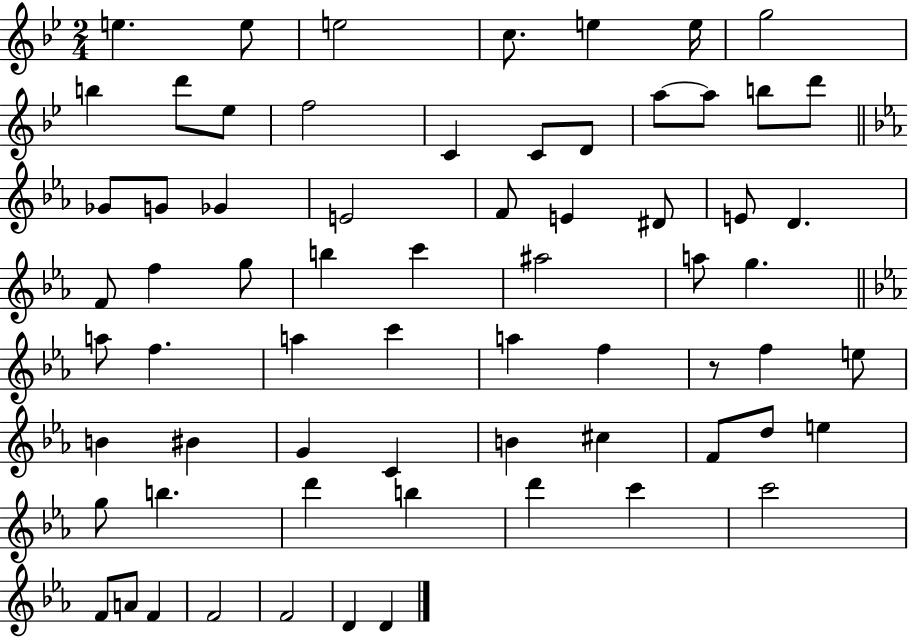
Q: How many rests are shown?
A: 1